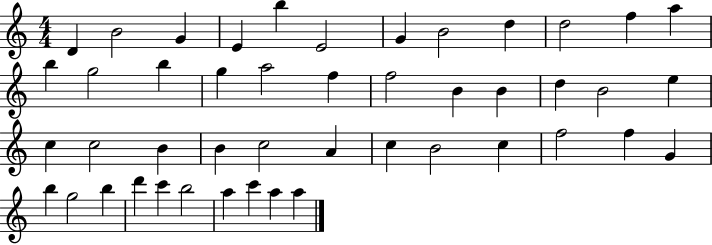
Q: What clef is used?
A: treble